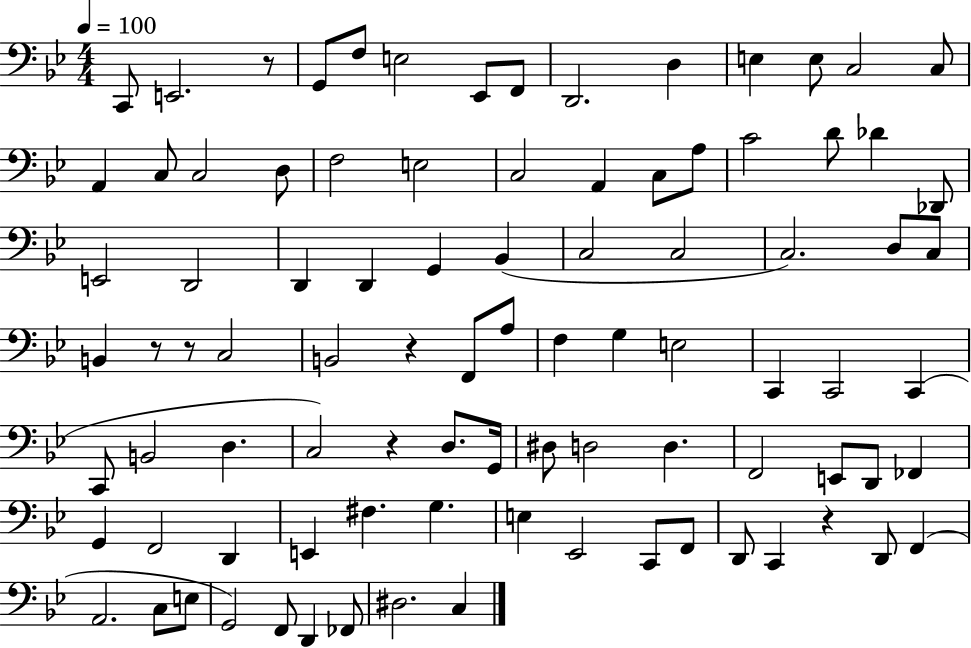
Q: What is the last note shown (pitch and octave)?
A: C3